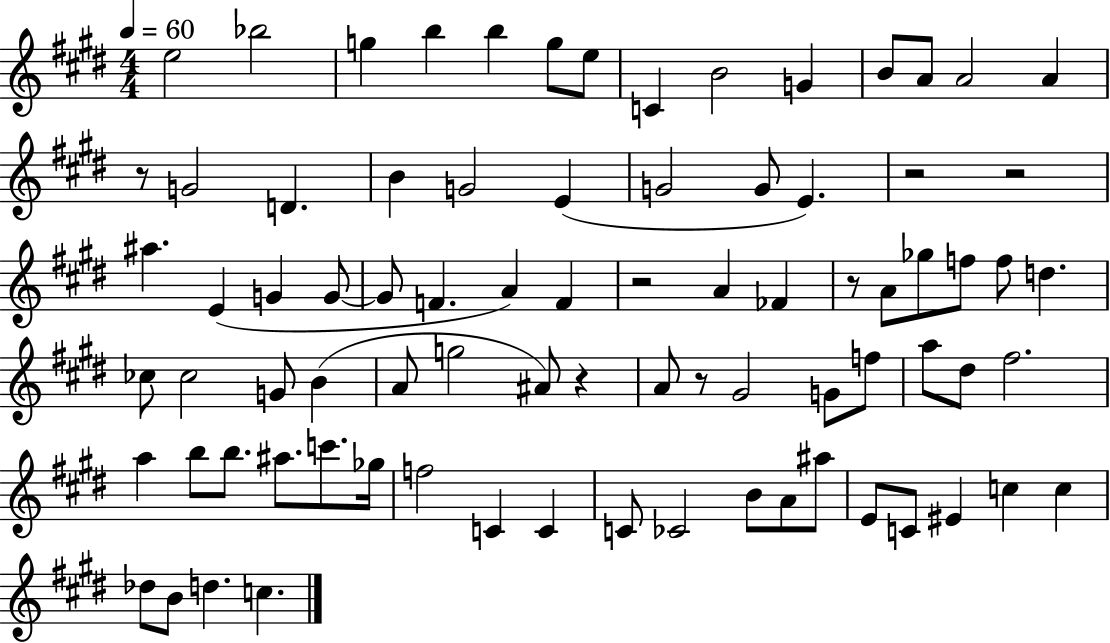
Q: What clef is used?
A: treble